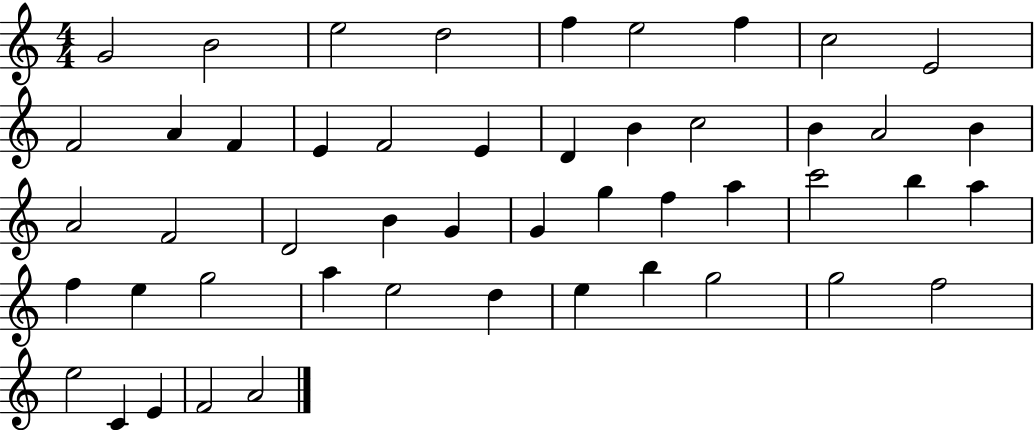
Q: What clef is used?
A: treble